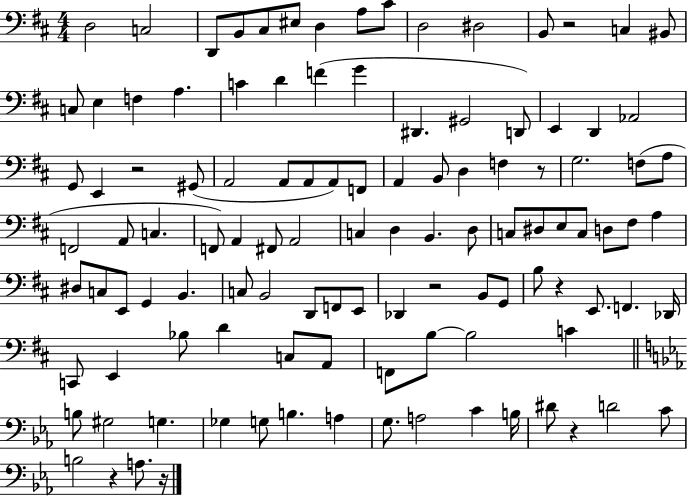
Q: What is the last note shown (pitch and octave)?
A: A3